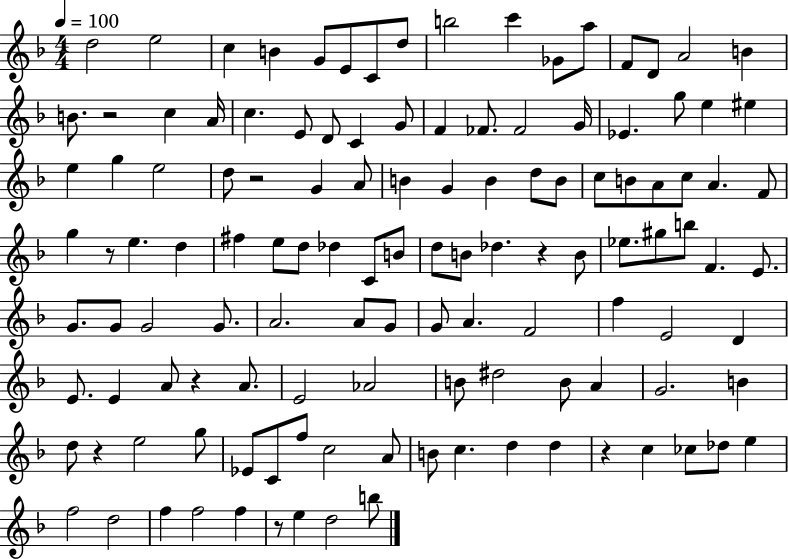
D5/h E5/h C5/q B4/q G4/e E4/e C4/e D5/e B5/h C6/q Gb4/e A5/e F4/e D4/e A4/h B4/q B4/e. R/h C5/q A4/s C5/q. E4/e D4/e C4/q G4/e F4/q Fb4/e. Fb4/h G4/s Eb4/q. G5/e E5/q E#5/q E5/q G5/q E5/h D5/e R/h G4/q A4/e B4/q G4/q B4/q D5/e B4/e C5/e B4/e A4/e C5/e A4/q. F4/e G5/q R/e E5/q. D5/q F#5/q E5/e D5/e Db5/q C4/e B4/e D5/e B4/e Db5/q. R/q B4/e Eb5/e. G#5/e B5/e F4/q. E4/e. G4/e. G4/e G4/h G4/e. A4/h. A4/e G4/e G4/e A4/q. F4/h F5/q E4/h D4/q E4/e. E4/q A4/e R/q A4/e. E4/h Ab4/h B4/e D#5/h B4/e A4/q G4/h. B4/q D5/e R/q E5/h G5/e Eb4/e C4/e F5/e C5/h A4/e B4/e C5/q. D5/q D5/q R/q C5/q Cb5/e Db5/e E5/q F5/h D5/h F5/q F5/h F5/q R/e E5/q D5/h B5/e